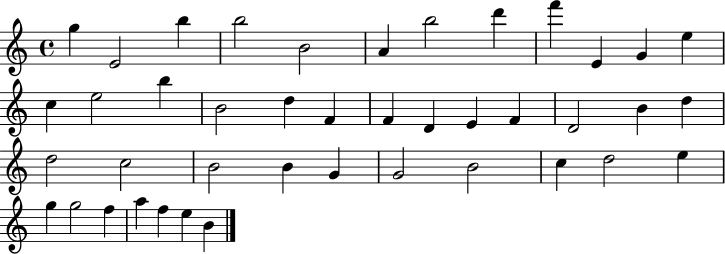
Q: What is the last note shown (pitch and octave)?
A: B4